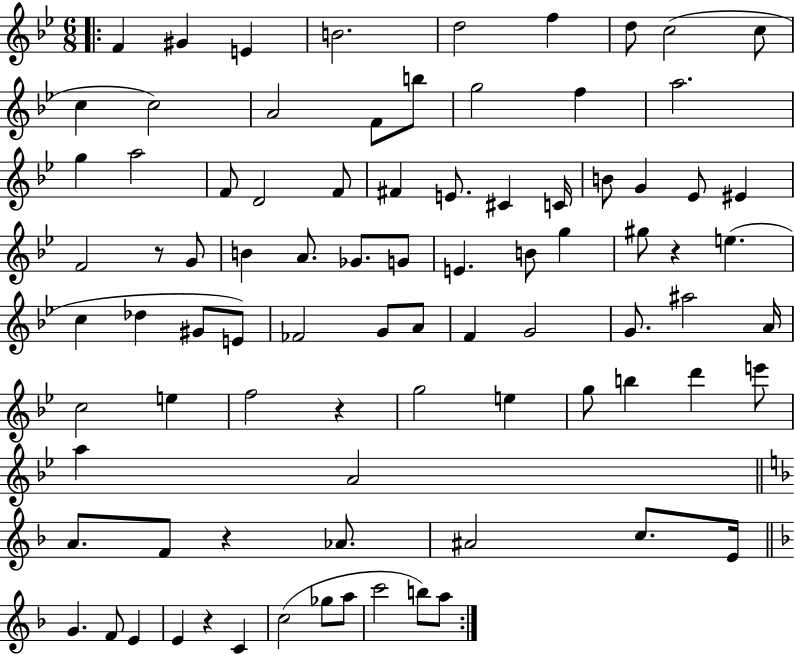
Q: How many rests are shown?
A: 5